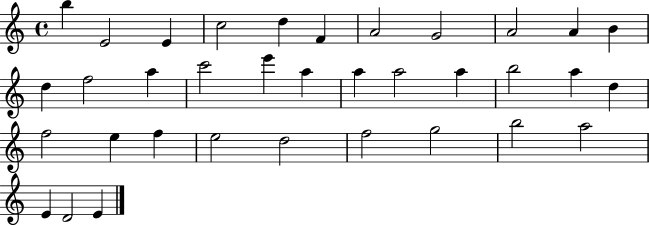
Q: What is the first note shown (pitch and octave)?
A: B5